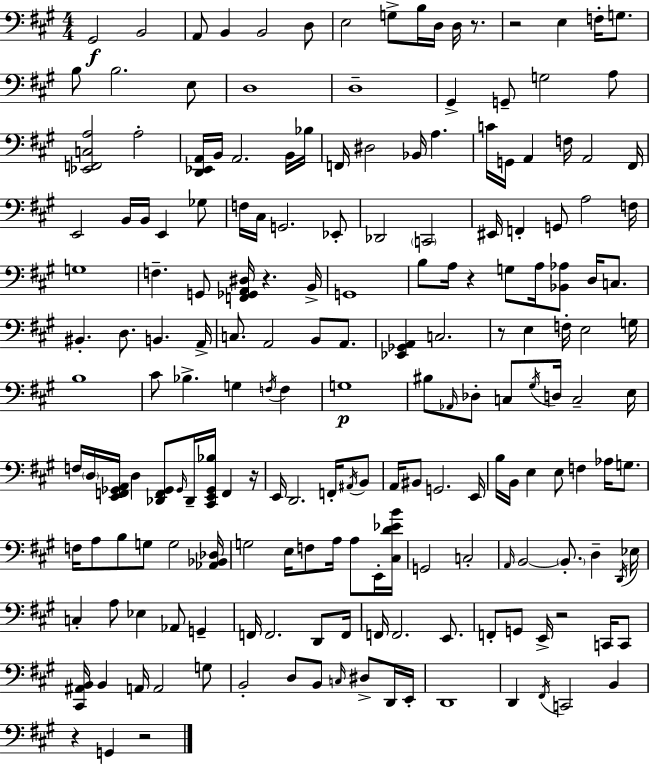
X:1
T:
M:4/4
L:1/8
K:A clef=bass
!f!G,,4 B,,4 | A,, B,,2 B,,4 D, | E,4 !accent!=G, B,/2 D,/2 D,/2 z3/2 | z4 E,2 .=F,/2 =G,3/2 |
B, B,6 E, | D,8 | !tenuto!D,8 | !accent!G,,2 !tenuto!=G,, =G,4 A, |
[_E,,=F,,=C,A,]4 .A,4 | [D,,_E,,A,,]/2 B,,/2 A,,6 B,,/2 _B,/2 | =F,,/2 ^D,4 _B,,/2 A,3 | =C/2 =G,,/2 A,,2 =F,/2 A,,4 ^F,,/2 |
E,,4 B,,/2 B,,/2 E,,2 _G, | =F,/2 C,/2 =G,,6 ._E,, | _D,,4 =C,,4 | ^E,,/2 .=F,,2 =G,, A,4 =F,/2 |
=G,8 | !tenuto!=F,3 =G,, [=F,,_G,,A,,^D,]/2 z3 !accent!B,,/2 | =G,,8 | B, A,/2 z2 =G, A,/2 [_B,,_A,] D,/2 =C,3/2 |
.^B,,3 D,3/2 =B,,3 !accent!A,,/2 | =C,3/2 A,,4 B,, A,,3/2 | [_E,,_G,,A,,]2 =C,6 | z E,2 .=F,/2 E,4 =G,/2 |
B,8 | C !accent!_B,3 =G,2 {/=F,/2} =F,2 | !p!=G,8 | ^B, {_A,,/2} ._D, =C, {/G,/2} =D,/2 !tenuto!=C,4 E,/2 |
=F,/2 D,/2 [E,,=F,,_G,,A,,]/2 D,2 [_D,,=F,,_G,,] {_G,,/2} !tenuto!_D,,/2 [C,,E,,_G,,_B,]/2 =F,,2 z/2 | E,,/2 D,,6 .=F,,/2 {/^A,,/2} B,, | A,,/2 ^B,, =G,,6 E,,/2 | B,/2 B,,/2 E,2 E, =F,2 _A,/2 =G,3/2 |
=F,/2 A, B, =G, =G,4 [_A,,_B,,_D,]/2 | =G,4 E,/2 =F, A,/2 A, .E,,/2 [C,D_EB]/2 | =G,,4 .=C,4 | {A,,/2} B,,4- .B,,3/2 !tenuto!D,2 {/D,,/2} _E,/2 |
.=C,2 A, _E,2 _A,, !tenuto!=G,,2 | =F,,/2 =F,,6 D,, =F,,/2 | =F,,/2 =F,,6 E,,3/2 | .=F,, =G,, !accent!E,,/2 z4 =C,,/2 =C,, |
[C,,^A,,B,,]/2 B,,2 =A,,/2 =A,,4 =G, | .B,,4 D, B,, {=C,/2} !accent!^D, =D,,/2 .E,,/2 | D,,8 | D,,2 {/F,,/2} =C,,4 B,,2 |
z2 =G,,2 z4 |]